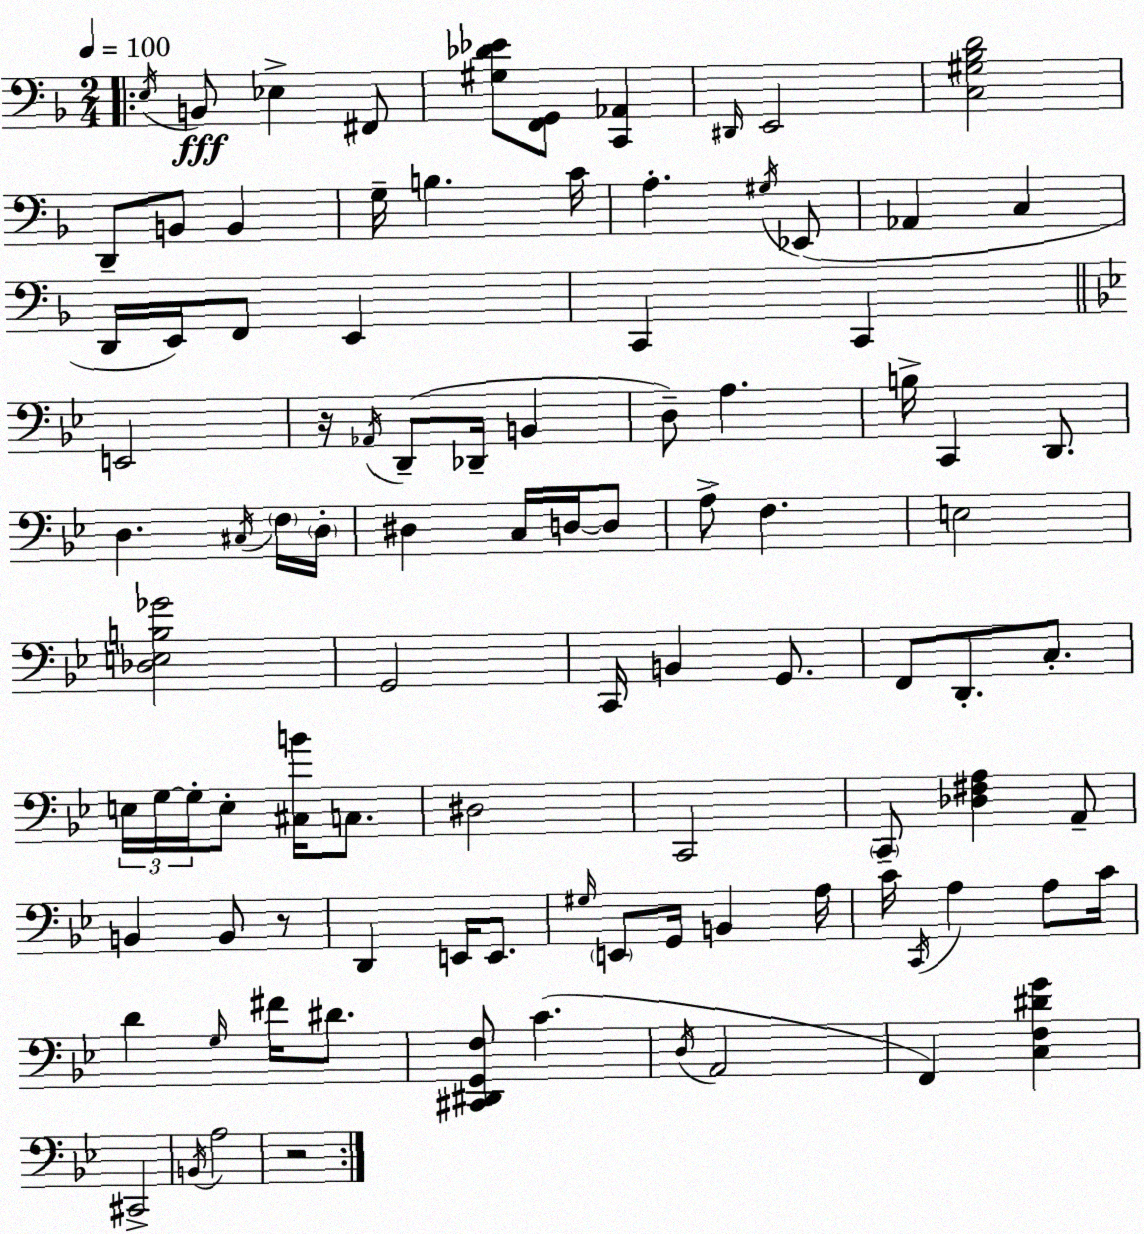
X:1
T:
M:2/4
L:1/8
Q:1/4=100
K:F clef=bass
|: {/E,/2} !fff!=B,, !accent!_E,2 ^F,, | [^G,_D_E] [F,,=G,,] [C,,_A,,]2 | {^D,,/2} E,,4 | [C,^G,B,D]4 |
!tenuto!D,, =B,, =B,,2 | !tenuto!G,/2 =B,3 C/2 | .A,3 {/^G,/2} (_E,, | _A,,2 C,2 |
D,,/2 E,,/2) F,, E,,2 | C,,2 C,,2 ||
K:Bb clef=bass
=E,,4 | z/2 {/_A,,/2} (!tenuto!D,, !tenuto!_D,,/2 =B,,2 | !tenuto!D,) A,3 | !accent!=B,/2 C,,2 D,,3/2 |
D,3 {/^C,/2} F,/2 .D,/2 | ^D,2 C,/2 =D,/2- =D, | !accent!A, F,3 | =E,4 |
[_D,=E,=B,_G]4 | G,,4 | C,,/2 =B,,2 G,,3/2 | F,, .D,,3/2 .C,3/2 |
(3=E,/2 G,/2- .G,/2 .=E, [^C,=B]/2 =C,3/2 | ^D,4 | C,,4 | !tenuto!C,, [_D,^F,A,]2 !tenuto!A,, |
=B,,2 =B,, z | D,,2 =E,,/2 =E,,3/2 | {^G,/2} =E,, =G,,/2 =B,,2 A,/2 | C/2 {/C,,/2} A,2 A, C/2 |
D2 {G,/2} ^F/2 ^D3/2 | [^C,,^D,,G,,F,] (=C3 | {/D,/2} A,,4 | F,,2) [C,F,^DG]2 |
!accent!^C,,4 | {/=B,,/2} A,4 | z4 :|